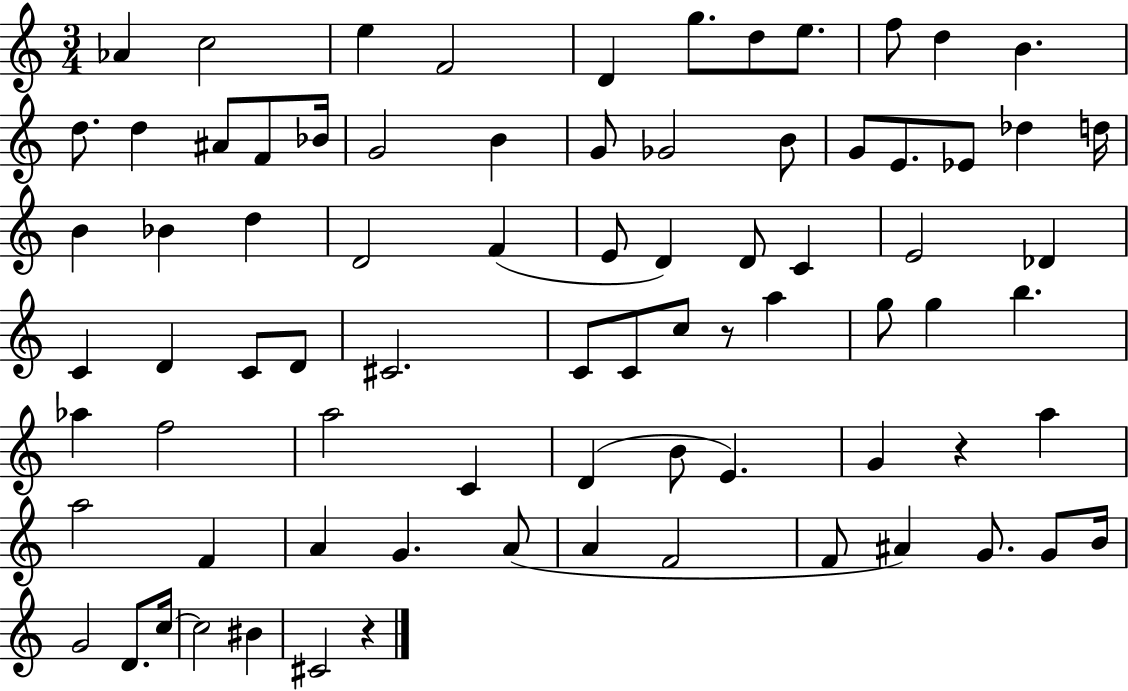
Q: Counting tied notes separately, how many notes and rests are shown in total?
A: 79